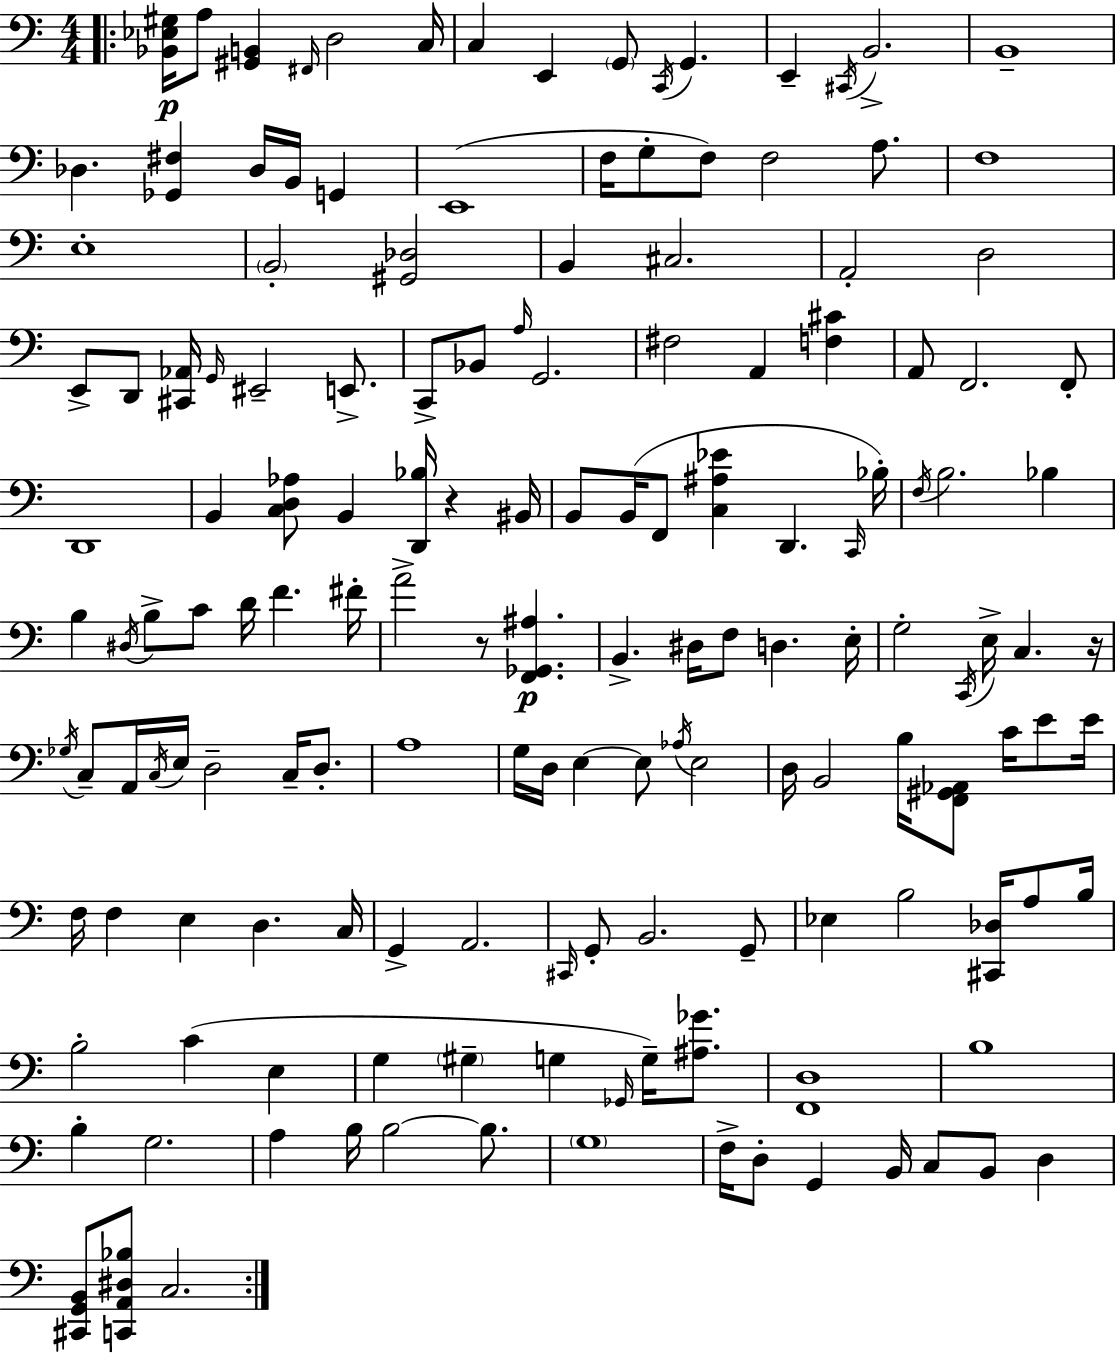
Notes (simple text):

[Bb2,Eb3,G#3]/s A3/e [G#2,B2]/q {F#2/s} D3/h C3/s C3/q E2/q G2/e {C2/s} G2/q. E2/q {C#2/s} B2/h. B2/w Db3/q. [Gb2,F#3]/q Db3/s B2/s G2/q E2/w F3/s G3/e F3/e F3/h A3/e. F3/w E3/w B2/h [G#2,Db3]/h B2/q C#3/h. A2/h D3/h E2/e D2/e [C#2,Ab2]/s {G2/s} E#2/h E2/e. C2/e Bb2/e {A3/s} G2/h. F#3/h A2/q [F3,C#4]/q A2/e F2/h. F2/e D2/w B2/q [C3,D3,Ab3]/e B2/q [D2,Bb3]/s R/q B#2/s B2/e B2/s F2/e [C3,A#3,Eb4]/q D2/q. {C2/s} Bb3/s {F3/s} B3/h. Bb3/q B3/q {D#3/s} B3/e C4/e D4/s F4/q. F#4/s A4/h R/e [F2,Gb2,A#3]/q. B2/q. D#3/s F3/e D3/q. E3/s G3/h {C2/s} E3/s C3/q. R/s {Gb3/s} C3/e A2/s {C3/s} E3/s D3/h C3/s D3/e. A3/w G3/s D3/s E3/q E3/e {Ab3/s} E3/h D3/s B2/h B3/s [F2,G#2,Ab2]/e C4/s E4/e E4/s F3/s F3/q E3/q D3/q. C3/s G2/q A2/h. {C#2/s} G2/e B2/h. G2/e Eb3/q B3/h [C#2,Db3]/s A3/e B3/s B3/h C4/q E3/q G3/q G#3/q G3/q {Gb2/s} G3/s [A#3,Gb4]/e. [F2,D3]/w B3/w B3/q G3/h. A3/q B3/s B3/h B3/e. G3/w F3/s D3/e G2/q B2/s C3/e B2/e D3/q [C#2,G2,B2]/e [C2,A2,D#3,Bb3]/e C3/h.